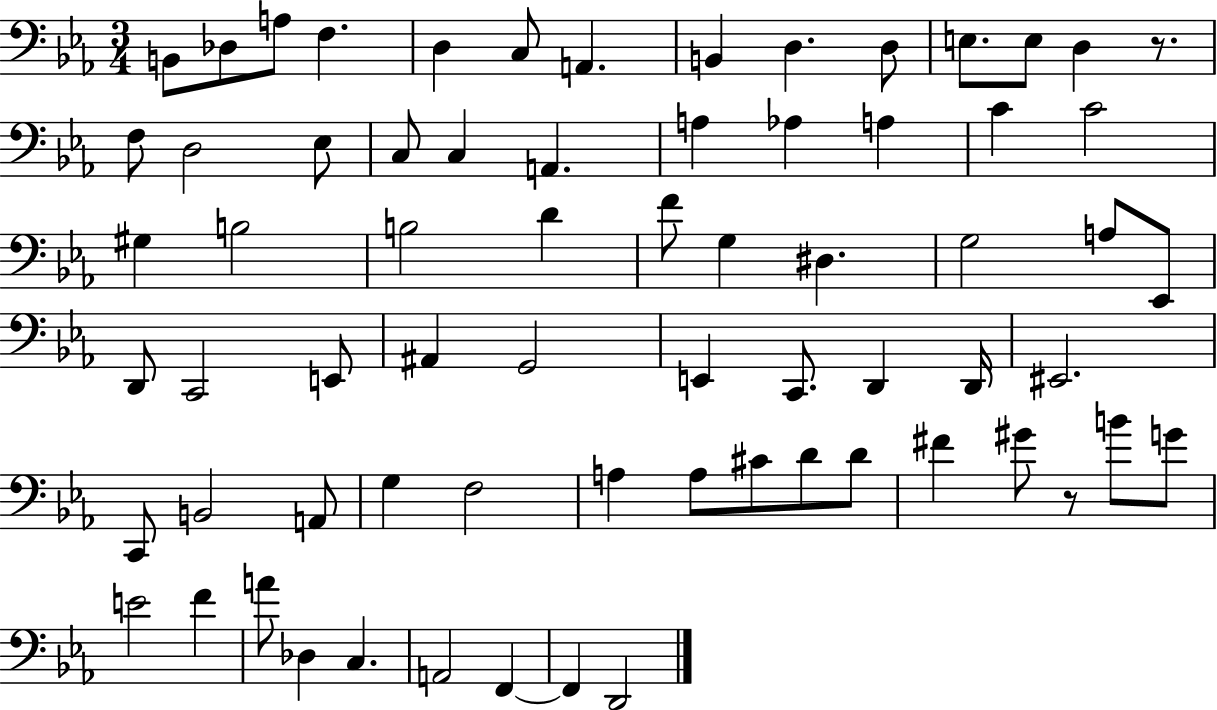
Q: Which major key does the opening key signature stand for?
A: Eb major